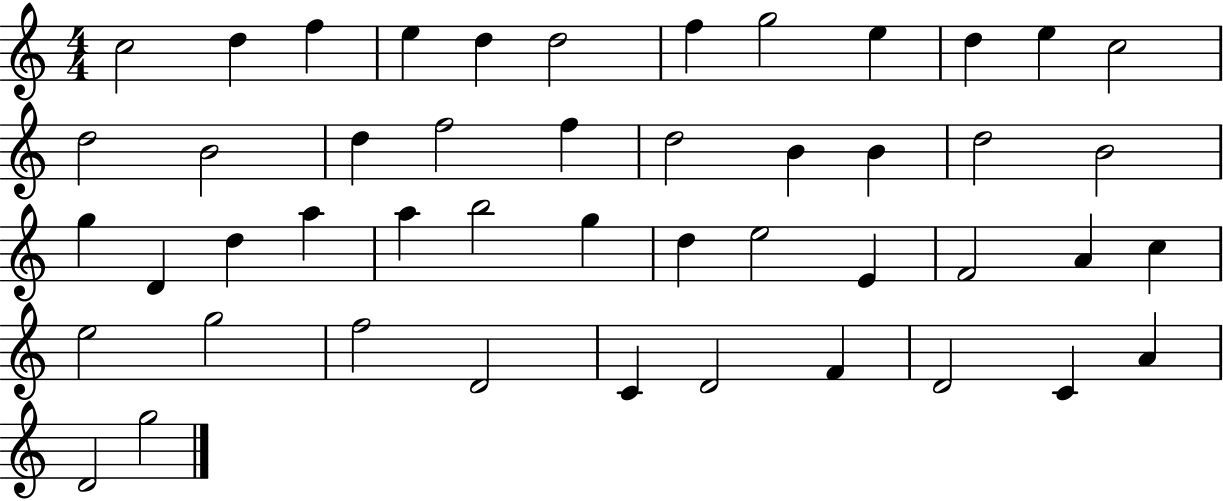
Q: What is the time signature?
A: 4/4